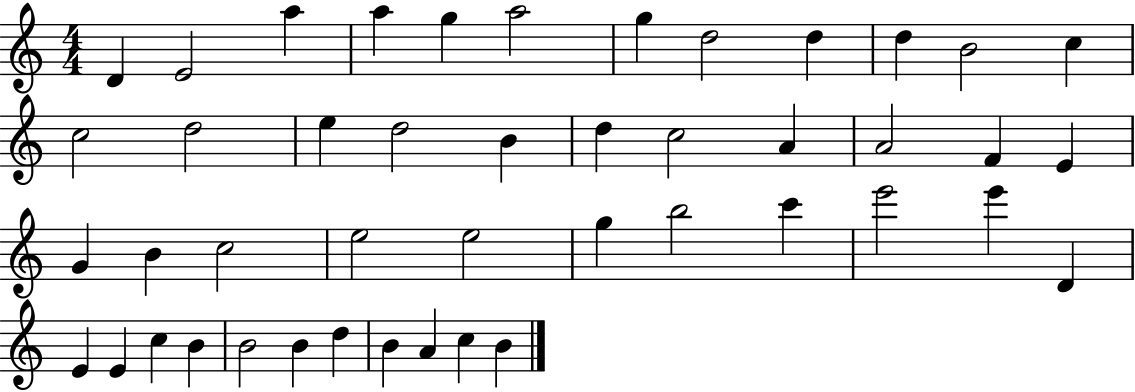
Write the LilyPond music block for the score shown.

{
  \clef treble
  \numericTimeSignature
  \time 4/4
  \key c \major
  d'4 e'2 a''4 | a''4 g''4 a''2 | g''4 d''2 d''4 | d''4 b'2 c''4 | \break c''2 d''2 | e''4 d''2 b'4 | d''4 c''2 a'4 | a'2 f'4 e'4 | \break g'4 b'4 c''2 | e''2 e''2 | g''4 b''2 c'''4 | e'''2 e'''4 d'4 | \break e'4 e'4 c''4 b'4 | b'2 b'4 d''4 | b'4 a'4 c''4 b'4 | \bar "|."
}